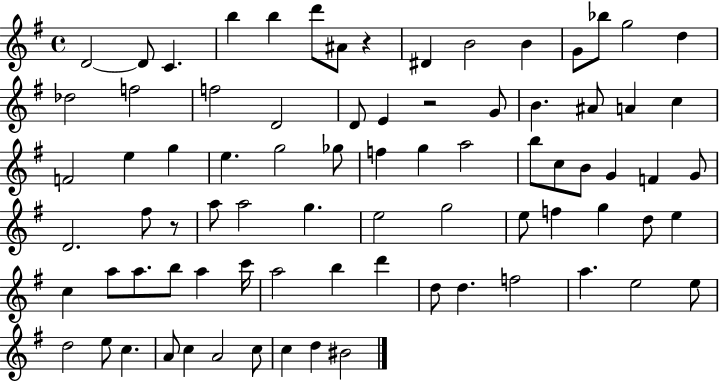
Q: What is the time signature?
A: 4/4